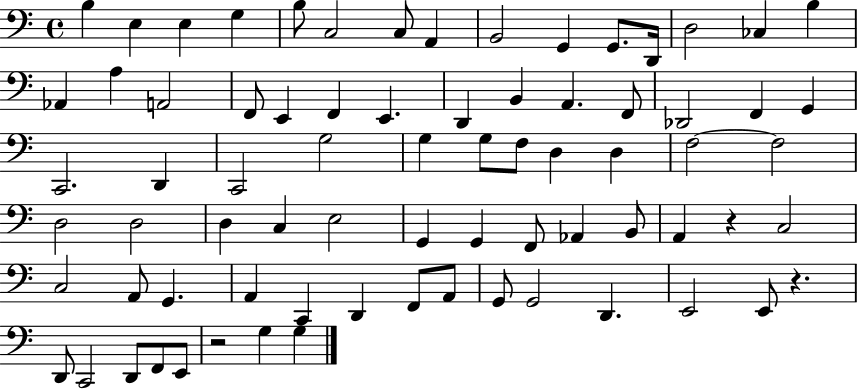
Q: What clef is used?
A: bass